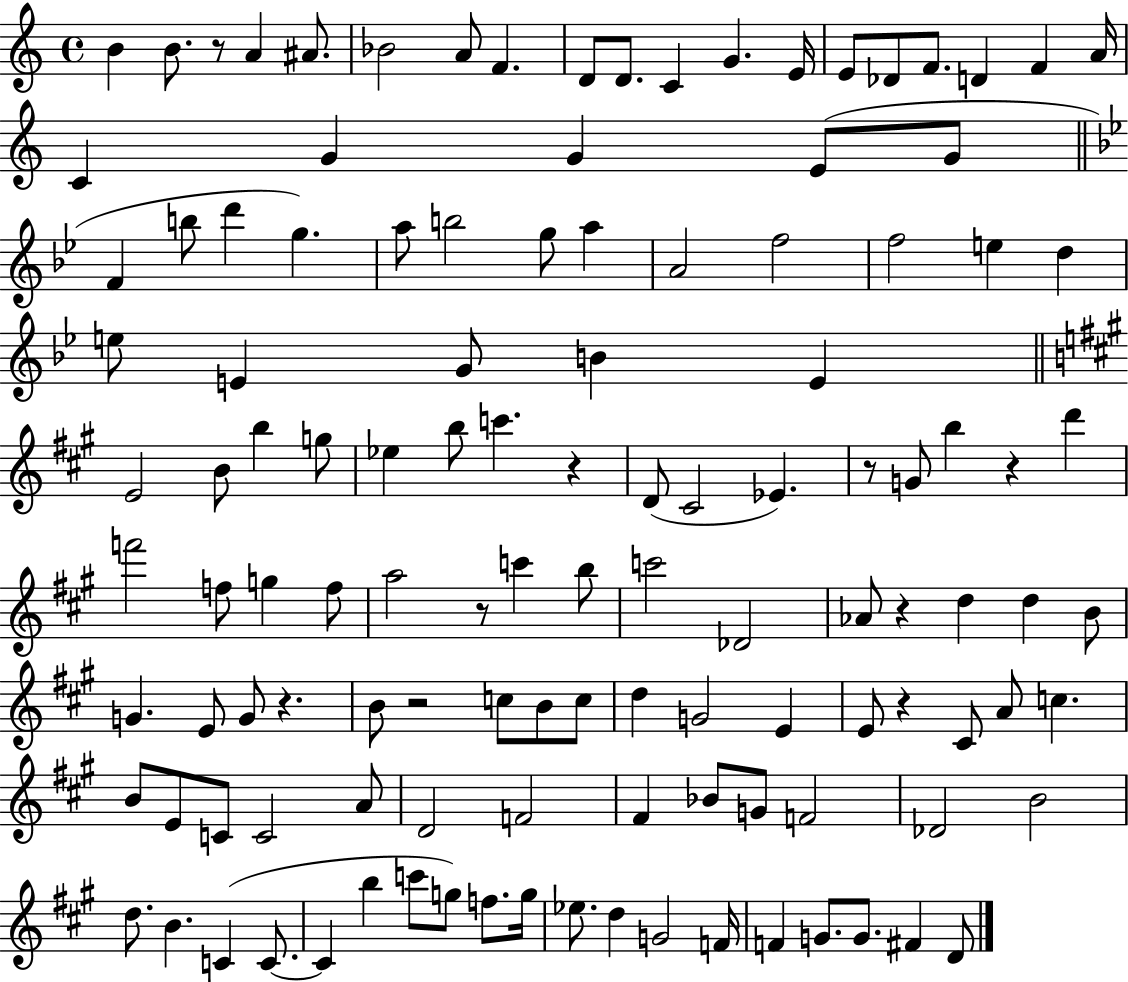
B4/q B4/e. R/e A4/q A#4/e. Bb4/h A4/e F4/q. D4/e D4/e. C4/q G4/q. E4/s E4/e Db4/e F4/e. D4/q F4/q A4/s C4/q G4/q G4/q E4/e G4/e F4/q B5/e D6/q G5/q. A5/e B5/h G5/e A5/q A4/h F5/h F5/h E5/q D5/q E5/e E4/q G4/e B4/q E4/q E4/h B4/e B5/q G5/e Eb5/q B5/e C6/q. R/q D4/e C#4/h Eb4/q. R/e G4/e B5/q R/q D6/q F6/h F5/e G5/q F5/e A5/h R/e C6/q B5/e C6/h Db4/h Ab4/e R/q D5/q D5/q B4/e G4/q. E4/e G4/e R/q. B4/e R/h C5/e B4/e C5/e D5/q G4/h E4/q E4/e R/q C#4/e A4/e C5/q. B4/e E4/e C4/e C4/h A4/e D4/h F4/h F#4/q Bb4/e G4/e F4/h Db4/h B4/h D5/e. B4/q. C4/q C4/e. C4/q B5/q C6/e G5/e F5/e. G5/s Eb5/e. D5/q G4/h F4/s F4/q G4/e. G4/e. F#4/q D4/e